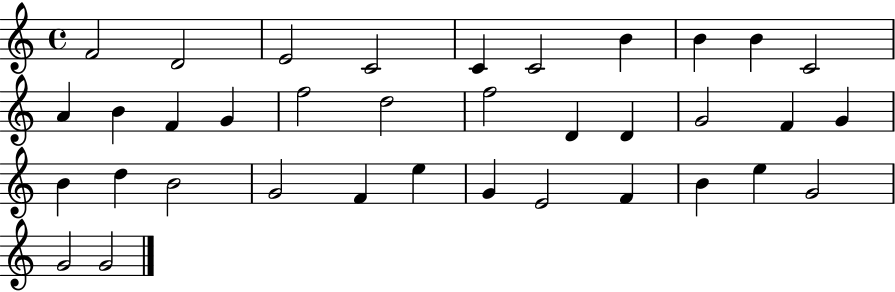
X:1
T:
M:C
L:1/8
K:C
F4 D4 | E4 C4 | C2 C4 B2 | B2 B2 C4 |
A2 B2 F2 G2 | f4 d4 | f4 D2 D2 | G4 F2 G2 |
B2 d2 B4 | G4 F2 e2 | G2 E4 F2 | B2 e2 G4 |
G4 G4 |]